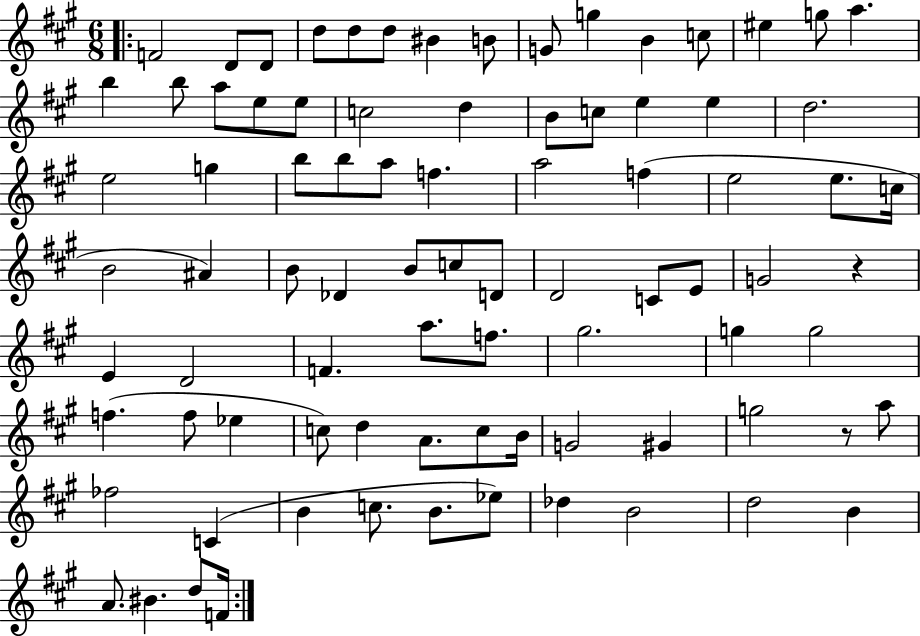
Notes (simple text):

F4/h D4/e D4/e D5/e D5/e D5/e B#4/q B4/e G4/e G5/q B4/q C5/e E#5/q G5/e A5/q. B5/q B5/e A5/e E5/e E5/e C5/h D5/q B4/e C5/e E5/q E5/q D5/h. E5/h G5/q B5/e B5/e A5/e F5/q. A5/h F5/q E5/h E5/e. C5/s B4/h A#4/q B4/e Db4/q B4/e C5/e D4/e D4/h C4/e E4/e G4/h R/q E4/q D4/h F4/q. A5/e. F5/e. G#5/h. G5/q G5/h F5/q. F5/e Eb5/q C5/e D5/q A4/e. C5/e B4/s G4/h G#4/q G5/h R/e A5/e Fb5/h C4/q B4/q C5/e. B4/e. Eb5/e Db5/q B4/h D5/h B4/q A4/e. B#4/q. D5/e F4/s